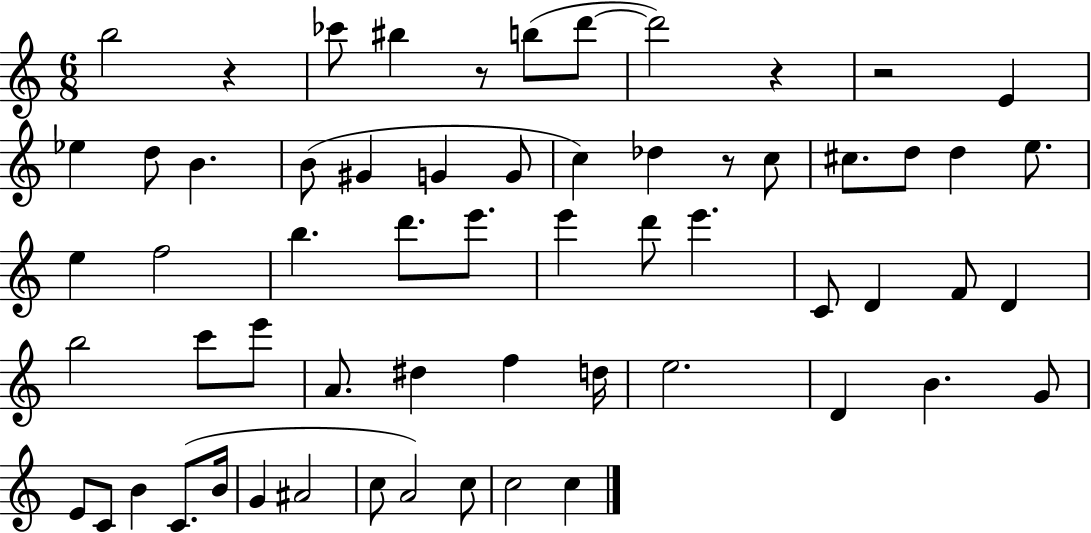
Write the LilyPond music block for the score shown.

{
  \clef treble
  \numericTimeSignature
  \time 6/8
  \key c \major
  b''2 r4 | ces'''8 bis''4 r8 b''8( d'''8~ | d'''2) r4 | r2 e'4 | \break ees''4 d''8 b'4. | b'8( gis'4 g'4 g'8 | c''4) des''4 r8 c''8 | cis''8. d''8 d''4 e''8. | \break e''4 f''2 | b''4. d'''8. e'''8. | e'''4 d'''8 e'''4. | c'8 d'4 f'8 d'4 | \break b''2 c'''8 e'''8 | a'8. dis''4 f''4 d''16 | e''2. | d'4 b'4. g'8 | \break e'8 c'8 b'4 c'8.( b'16 | g'4 ais'2 | c''8 a'2) c''8 | c''2 c''4 | \break \bar "|."
}